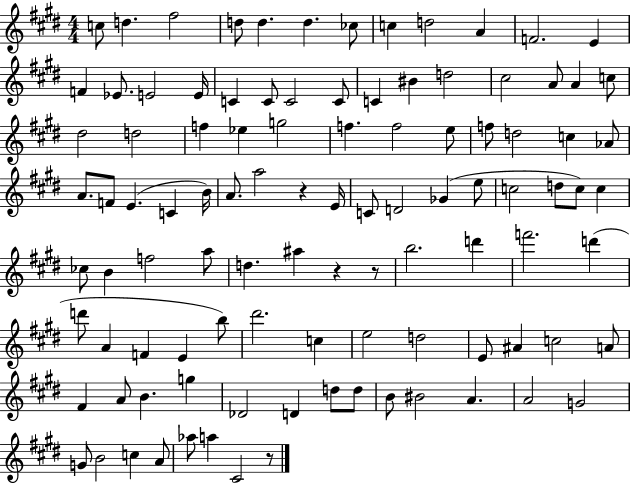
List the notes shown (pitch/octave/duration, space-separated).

C5/e D5/q. F#5/h D5/e D5/q. D5/q. Cb5/e C5/q D5/h A4/q F4/h. E4/q F4/q Eb4/e. E4/h E4/s C4/q C4/e C4/h C4/e C4/q B#4/q D5/h C#5/h A4/e A4/q C5/e D#5/h D5/h F5/q Eb5/q G5/h F5/q. F5/h E5/e F5/e D5/h C5/q Ab4/e A4/e. F4/e E4/q. C4/q B4/s A4/e. A5/h R/q E4/s C4/e D4/h Gb4/q E5/e C5/h D5/e C5/e C5/q Cb5/e B4/q F5/h A5/e D5/q. A#5/q R/q R/e B5/h. D6/q F6/h. D6/q D6/e A4/q F4/q E4/q B5/e D#6/h. C5/q E5/h D5/h E4/e A#4/q C5/h A4/e F#4/q A4/e B4/q. G5/q Db4/h D4/q D5/e D5/e B4/e B#4/h A4/q. A4/h G4/h G4/e B4/h C5/q A4/e Ab5/e A5/q C#4/h R/e